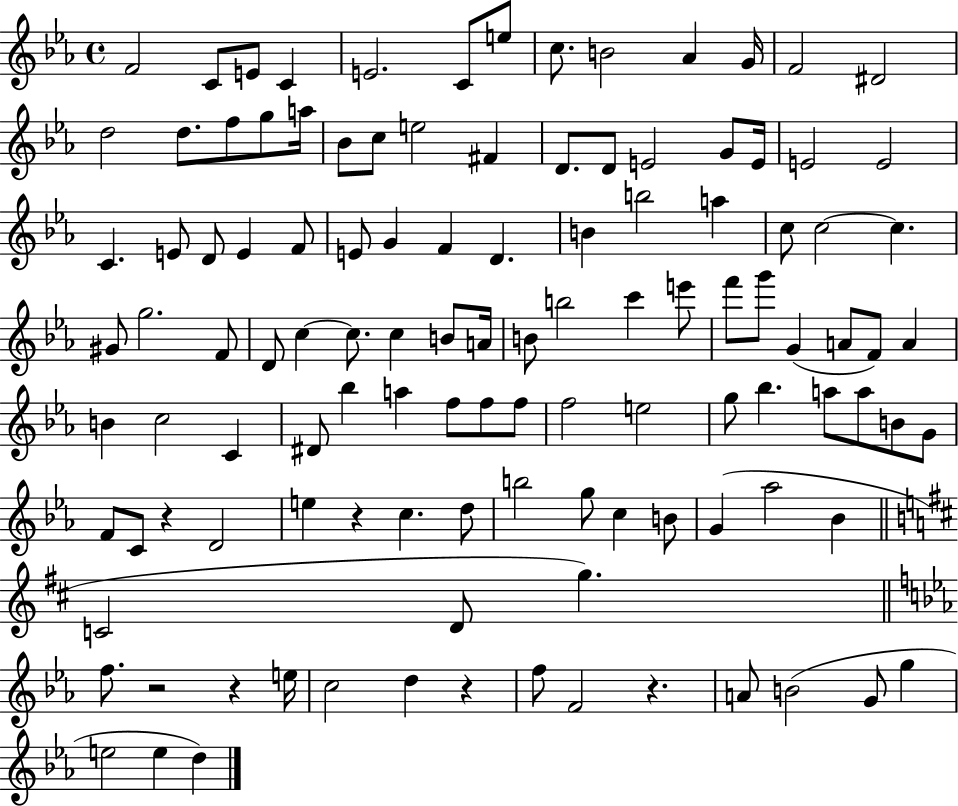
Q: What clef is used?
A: treble